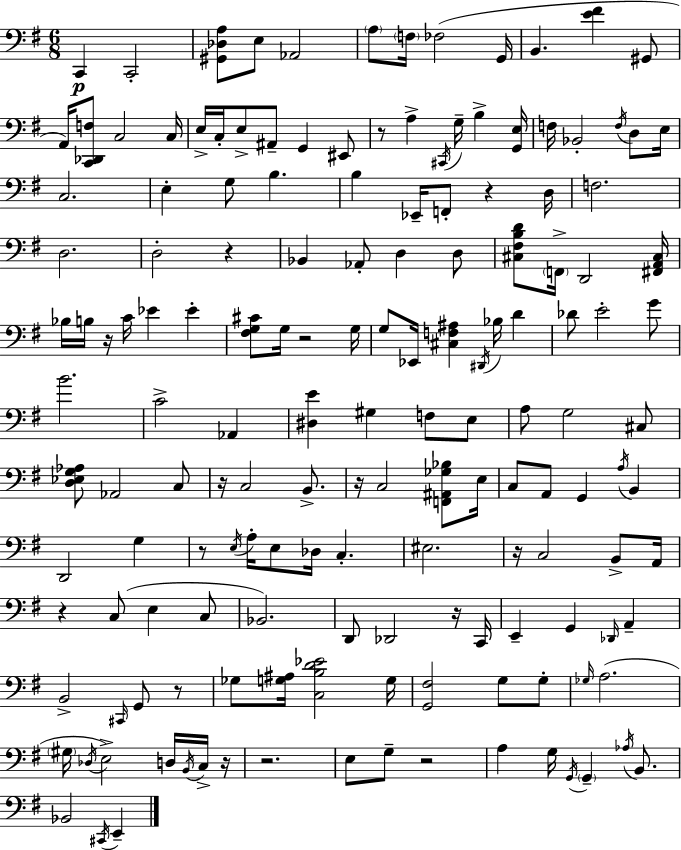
C2/q C2/h [G#2,Db3,A3]/e E3/e Ab2/h A3/e F3/s Fb3/h G2/s B2/q. [E4,F#4]/q G#2/e A2/s [C2,Db2,F3]/e C3/h C3/s E3/s C3/s E3/e A#2/e G2/q E#2/e R/e A3/q {C#2/s} G3/s B3/q [G2,E3]/s F3/s Bb2/h {F3/s} D3/e E3/s C3/h. E3/q G3/e B3/q. B3/q Eb2/s F2/e R/q D3/s F3/h. D3/h. D3/h R/q Bb2/q Ab2/e D3/q D3/e [C#3,F#3,B3,D4]/e F2/s D2/h [F#2,A2,C#3]/s Bb3/s B3/s R/s C4/s Eb4/q Eb4/q [F#3,G3,C#4]/e G3/s R/h G3/s G3/e Eb2/s [C#3,F3,A#3]/q {D#2/s} Bb3/s D4/q Db4/e E4/h G4/e B4/h. C4/h Ab2/q [D#3,E4]/q G#3/q F3/e E3/e A3/e G3/h C#3/e [D3,Eb3,G3,Ab3]/e Ab2/h C3/e R/s C3/h B2/e. R/s C3/h [F2,A#2,Gb3,Bb3]/e E3/s C3/e A2/e G2/q {A3/s} B2/q D2/h G3/q R/e {E3/s} A3/s E3/e Db3/s C3/q. E#3/h. R/s C3/h B2/e A2/s R/q C3/e E3/q C3/e Bb2/h. D2/e Db2/h R/s C2/s E2/q G2/q {Db2/s} A2/q B2/h {C#2/s} G2/e R/e Gb3/e [G3,A#3]/s [C3,B3,D4,Eb4]/h G3/s [G2,F#3]/h G3/e G3/e {Gb3/s} A3/h. G#3/s {Db3/s} E3/h D3/s {B2/s} C3/s R/s R/h. E3/e G3/e R/h A3/q G3/s {G2/s} G2/q {Ab3/s} B2/e. Bb2/h {C#2/s} E2/q